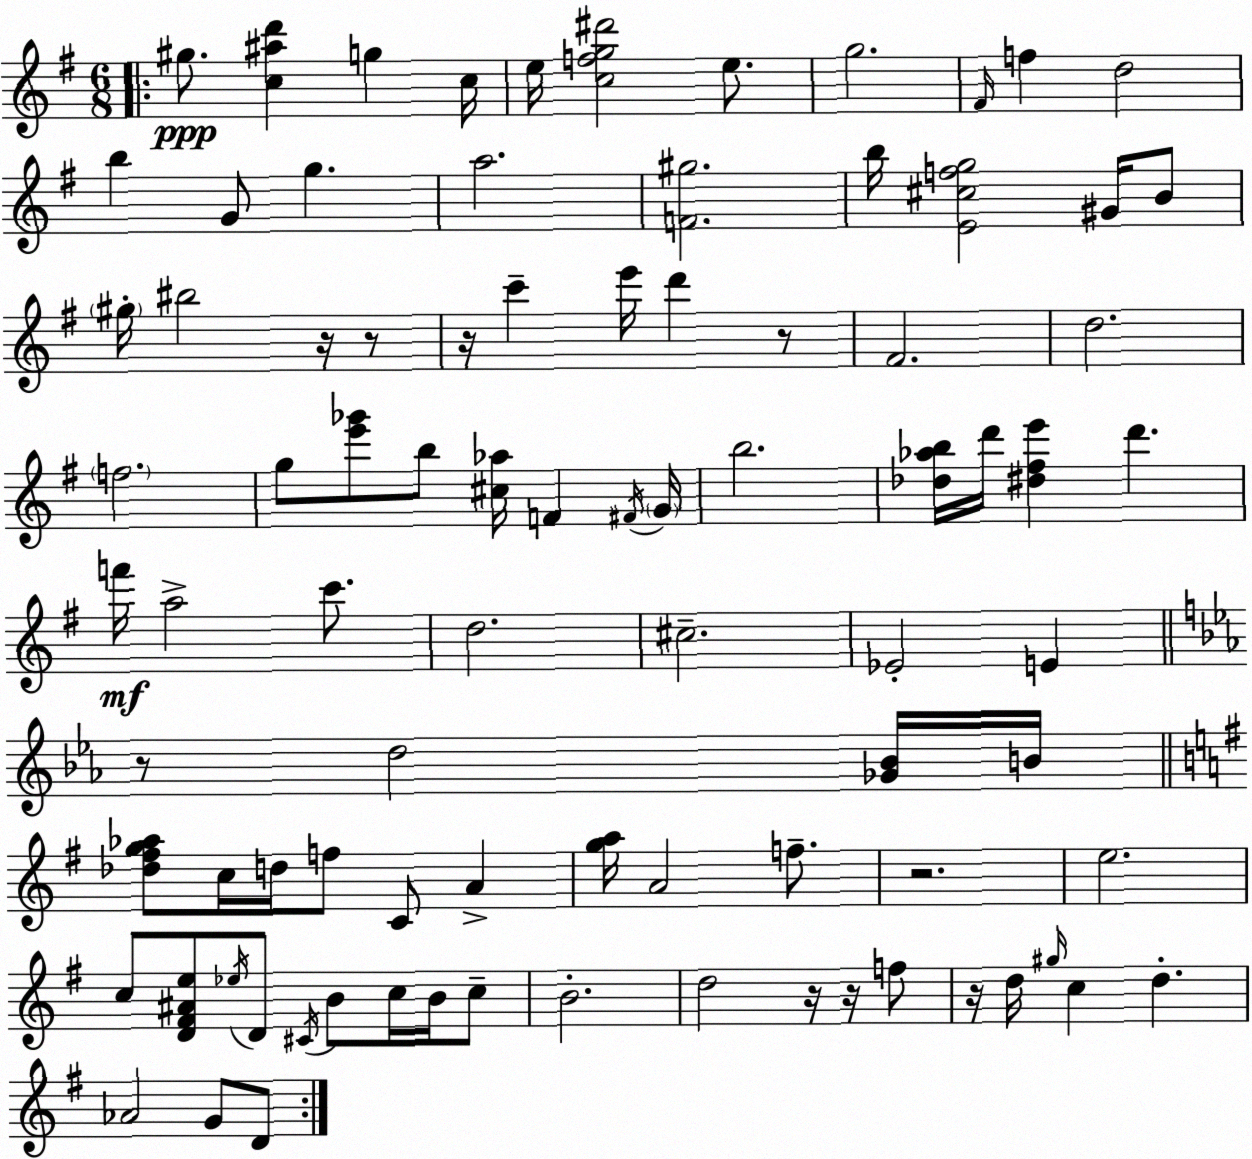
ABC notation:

X:1
T:
M:6/8
L:1/8
K:G
|: !ppp!^g3/2 [c^ad']2 =g2 c/2 | e/2 [c=fg^d']4 e3/2 | g6 | {F/2} =f2 d4 |
b2 G g3 | a6 | [=F^g]6 | b/2 [E^c=fg]4 ^G/2 B |
.^g/2 ^b4 z/2 z | z/2 !tenuto!c'2 e'/2 d'2 z | F6 | d6 |
=f6 | g [e'_g'] b [^c_a]/2 =F2 {/^F/2} =G/2 | b6 | [_d_ab]/2 =d'/2 [^dfe']2 =d'3 |
!mf!=f'/2 !accent!a4 c'3/2 | d6 | !tenuto!^c6 | ._E4 =E2 ||
K:Cm
z d4 [_GB]/2 =B/2 ||
K:G
[_dfg_a] c/2 =d/2 =f C !accent!=A2 | [ga]/2 A4 !tenuto!=f3/2 | z6 | e6 |
c [DF^Ae] {/_e/2} D {/^C/2} B =c/2 B/2 !tenuto!=c | .B6 | d4 z/2 z/2 =f | z/2 d/2 {^g/2} c2 .d3 |
_A4 G D :|